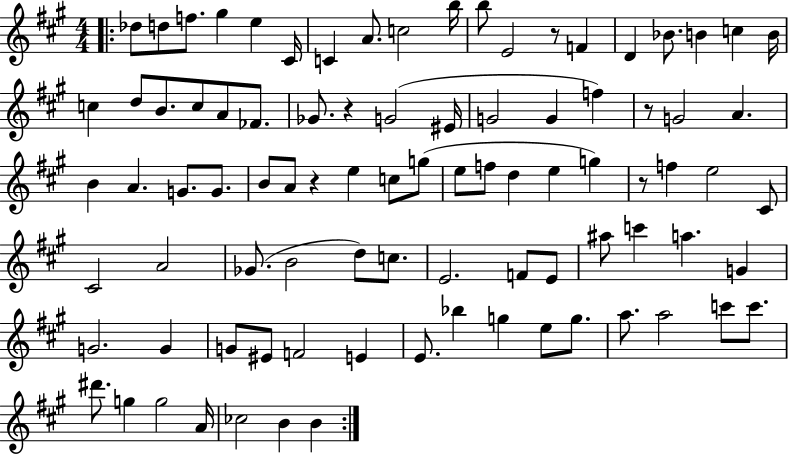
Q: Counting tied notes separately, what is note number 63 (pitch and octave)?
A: G4